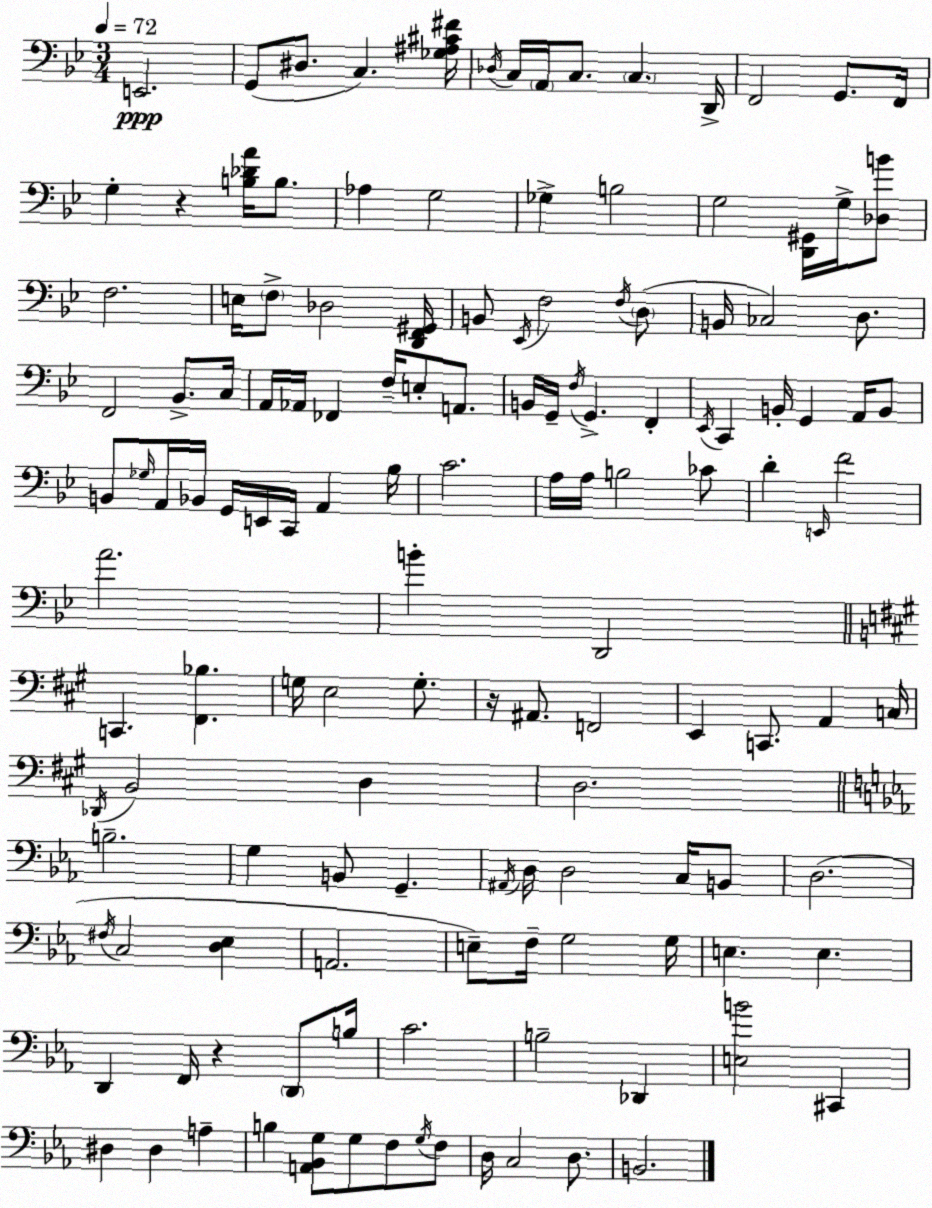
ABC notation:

X:1
T:
M:3/4
L:1/8
Q:1/4=72
K:Bb clef=bass
!ppp!=E,,6 | (G,, ^D,3/2 C,3) [_G,^A,^C^F]/2 | {/_D,/2} C,/2 A,,/2 C,3/2 C,3 !accent!=D,,/2 | F,,4 G,,3/2 F,,/2 |
.G,2 z2 [=B,_DA]/2 =B,3/2 | _A,2 G,4 | !accent!_G,2 =B,4 | G,4 [D,,^G,,]/2 !accent!=G,/2 [_D,=B] |
F,6 | =E,/2 !accent!F, _D,4 [=D,,F,,^G,,]/2 | =B,, {/E,,/2} F,4 {/F,/2} (D, | =B,,/2 _C,4) D,3/2 |
F,,4 !accent!B,,3/2 C,/2 | A,,/2 _A,,/2 _F,,2 !tenuto!=F,/2 .=E, =A,,3/2 | =B,,/2 !tenuto!G,,/2 {/F,/2} !accent!G,,3 .F,,2 | {/E,,/2} C,,2 .=B,,/2 G,,2 A,,/2 =B,, |
=B,, {_G,/2} A,,/2 _B,,/2 =G,,/2 =E,,/2 C,,/2 A,,2 _B,/2 | C6 | A,/2 A,/2 =B,4 _C | .D2 {=E,,/2} F4 |
A6 | .=B2 D,,4 ||
K:A clef=bass
=C,,3 [F,,_B,]3 | =G,/2 E,4 .=G,3/2 | z/2 ^A,,3/2 =F,,4 | E,,2 =C,,3/2 A,,2 =C,/2 |
{/_D,,/2} B,,4 =D,2 | D,6 ||
K:Cm clef=bass
!tenuto!=B,6 | G,2 =B,, !tenuto!G,,3 | {/^A,,/2} D,/2 D,4 C,/2 =B,, | (D,6 |
{/^F,/2} C,4 [D,E,]2 | =A,,6 | !tenuto!=E,) !tenuto!F,/2 G,4 G,/2 | =E,3 =E,3 |
D,,2 F,,/2 z2 D,, =B,/2 | C6 | !tenuto!=B,4 _D,,2 | [=E,=B]4 ^C,,2 |
^D,2 ^D,2 !tenuto!=A,2 | =B,2 [=A,,_B,,G,] G, F, {/G,/2} F, | D,/2 C,4 D,3/2 | =B,,6 |]